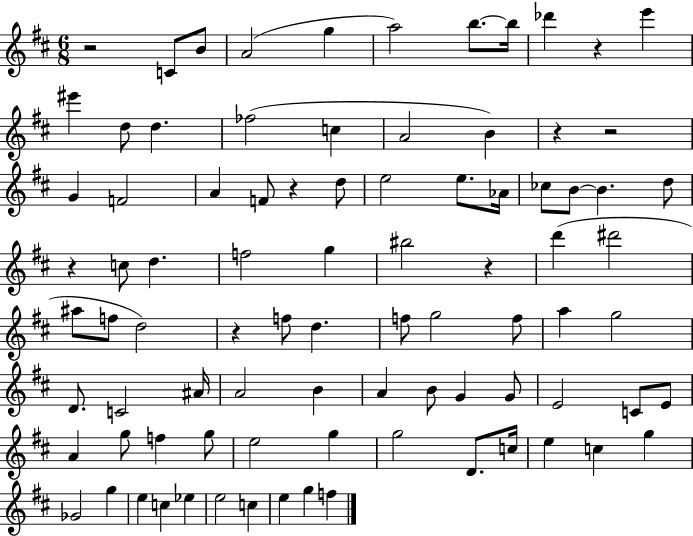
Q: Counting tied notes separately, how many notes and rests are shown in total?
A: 87